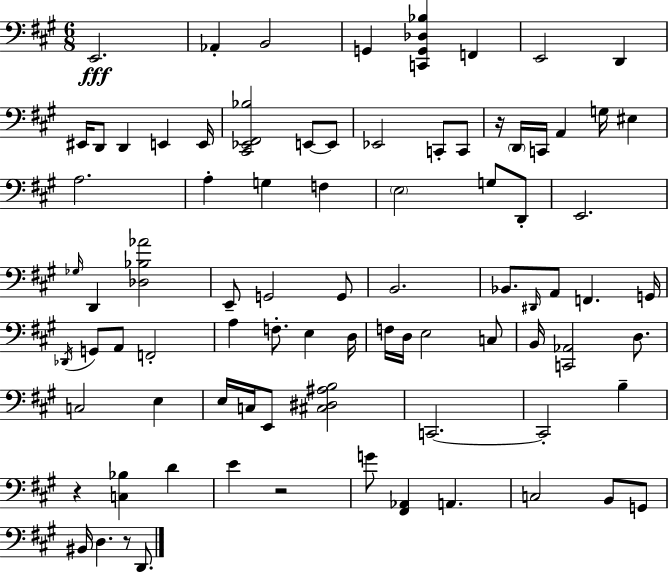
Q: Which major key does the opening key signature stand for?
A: A major